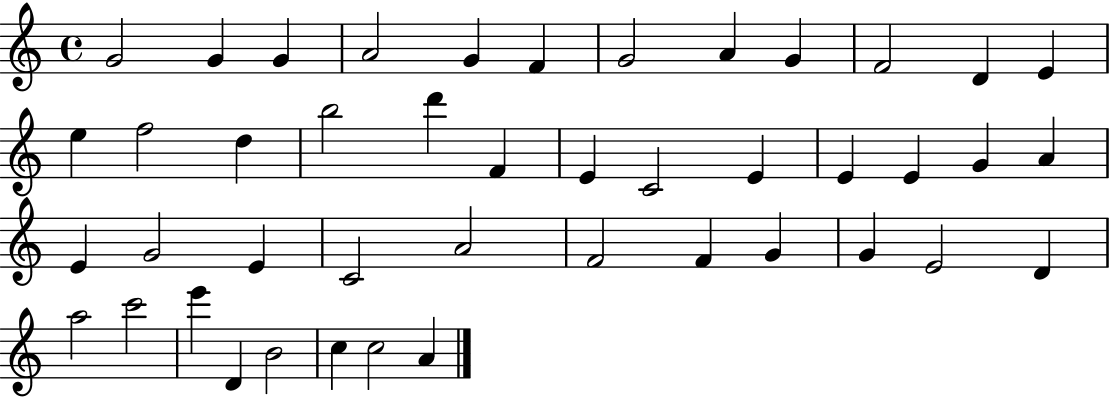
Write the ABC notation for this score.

X:1
T:
M:C
L:1/8
K:C
G4 G2 G2 | A4 G2 F2 | G4 A2 G2 | F4 D2 E2 |
e2 f4 d2 | b4 d'2 F2 | E2 C4 E2 | E2 E2 G2 A2 |
E2 G4 E2 | C4 A4 | F4 F2 G2 | G2 E4 D2 |
a4 c'4 | e'2 D2 B4 | c2 c4 A2 |]